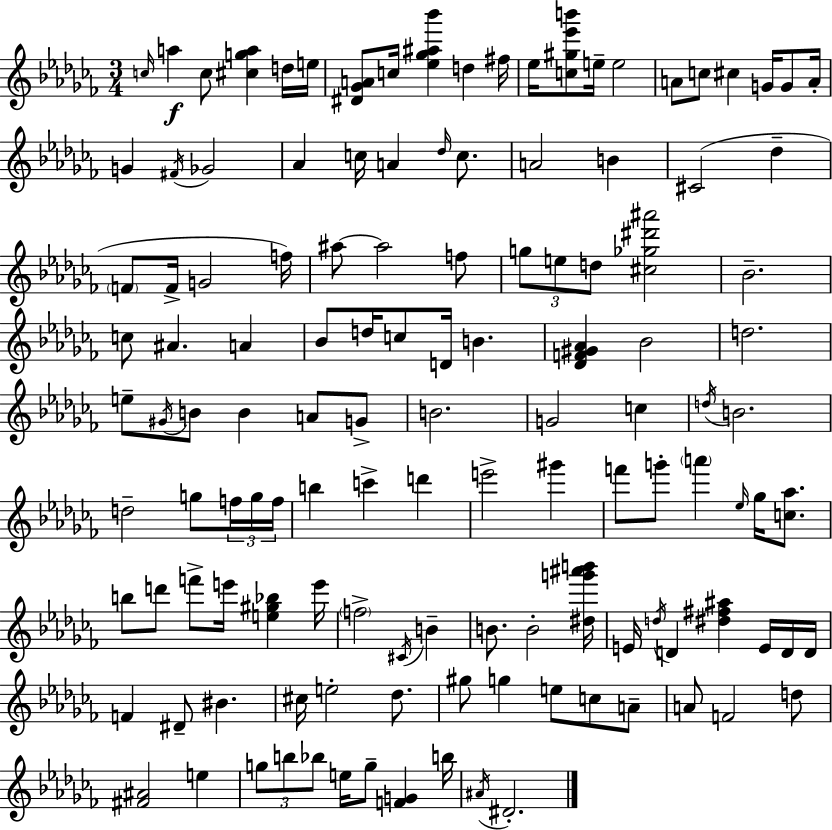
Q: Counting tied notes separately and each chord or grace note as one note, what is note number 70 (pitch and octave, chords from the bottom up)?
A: F5